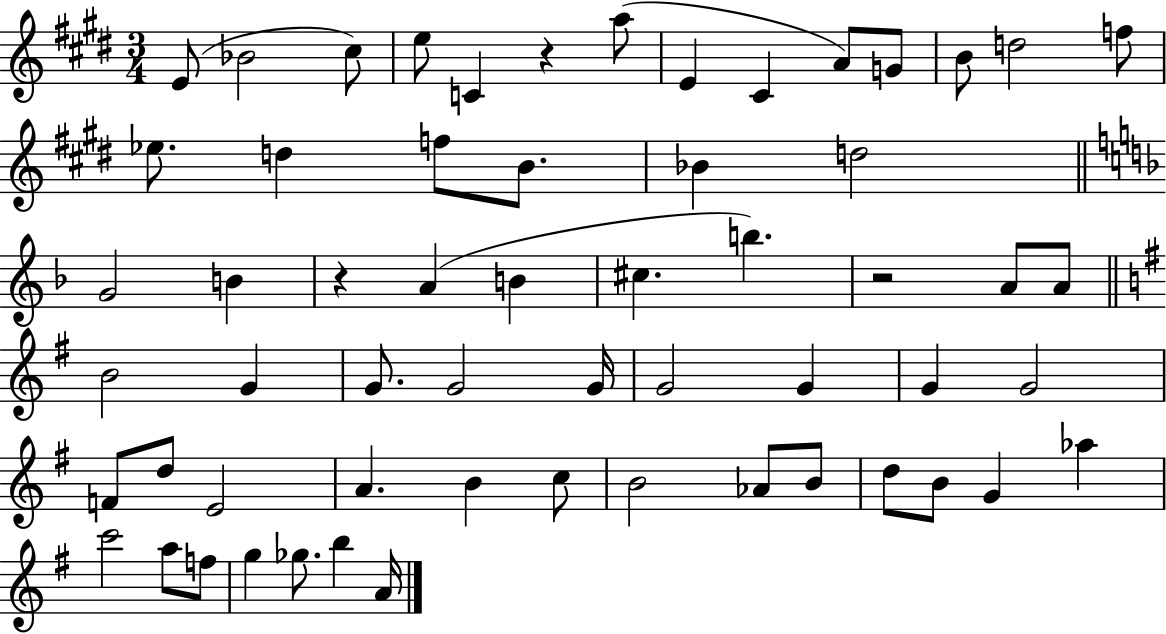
X:1
T:
M:3/4
L:1/8
K:E
(E _B4 c) | e =C2 z2 (a | E2 C2 A) =G | B =d4 =f |
_e3/2 =d2 =f B3/2 | _B2 =d4 ||
K:Dm
G4 =B2 | z2 (A2 =B2 | ^c3 =b3) | z4 A A ||
K:Em
B4 G2 | G3/2 G4 G/2 | G4 G2 | G2 G4 |
=F d E4 | A3 B2 c | B4 _A B | d B G2 _a2 |
c'4 a =f | g2 _g3/2 b2 A/2 |]